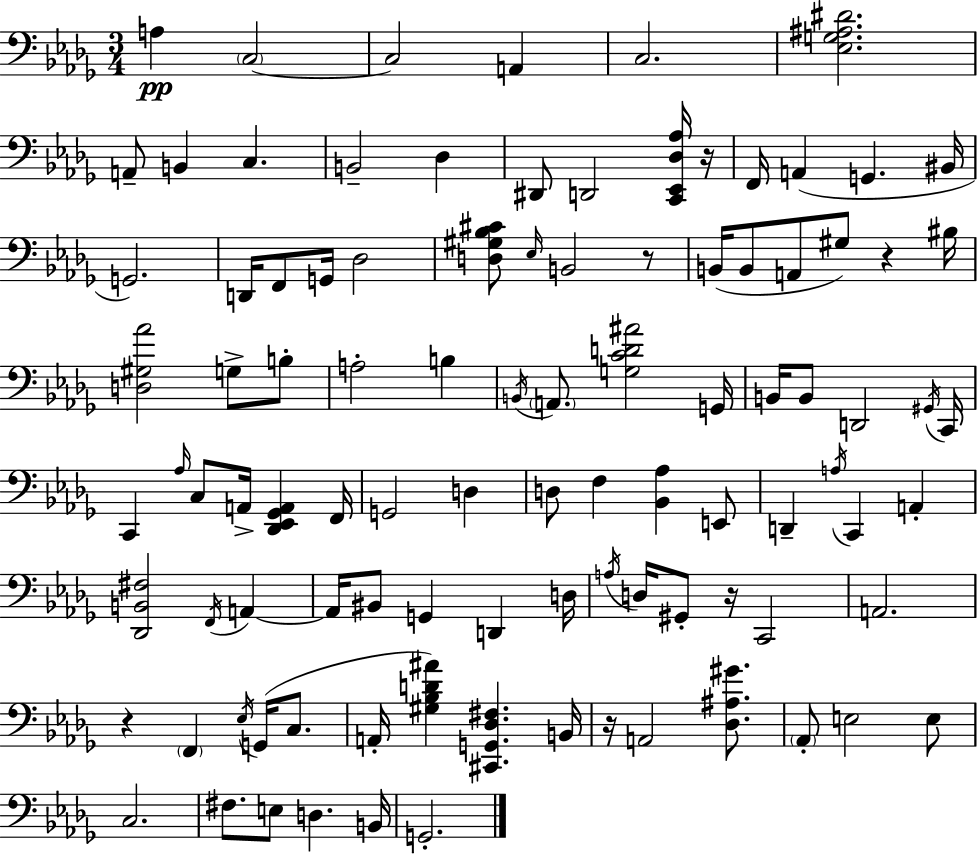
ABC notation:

X:1
T:
M:3/4
L:1/8
K:Bbm clef=bass
!pp!=A,2 C,4- | C,4 =A,,2 | C,6 | [E,=G,^A,^D]6 |
!tenuto!=A,, =B,,2 C,3 | !tenuto!=B,,4 D,2 | ^D,, =D,,4 [C,,E,,_D,A,]/2 z/2 | F,,/2 (=A,,2 =G,,3 ^B,,/2 |
=G,,6) | =D,,/2 F,, =G,,/2 _D,4 | [=D,^G,B,^C] {E,/2} =B,,4 z | (=B,,/2 =B,, =A,, ^G,) z2 ^B,/2 |
[=D,^G,A]4 !accent!=G, .=B, | .=A,4 =B,2 | {/=B,,/2} =A,,3/2 [=G,C=D^A]4 =G,,/2 | =B,,/2 =B,, =D,,4 {/^G,,/2} C,,/2 |
C,,2 {A,/2} C, !accent!=A,,/2 [D,,E,,G,,=A,,]2 F,,/2 | =G,,4 =D,2 | =D, F,2 [B,,A,]2 =E,, | !tenuto!=D,,2 {/=A,/2} C,,2 .=A,,2 |
[D,,=B,,^F,]4 {/=F,,/2} =A,,2- | =A,,/2 ^B,, =G,,2 =D,,2 =D,/2 | {/=A,/2} =D,/2 .^G,, z/2 C,,4 | =A,,6 |
z2 F,,2 {/E,/2} (=G,,/2 C,3/2 | .=A,,/2 [^G,B,=D^A]2) [^C,,=G,,_D,^F,]3 =B,,/2 | z/2 =A,,4 [D,^A,^G]3/2 | .A,, =E,4 =E, |
C,6 | ^F,3/2 =E, =D,3 =B,,/2 | .=G,,6 |]